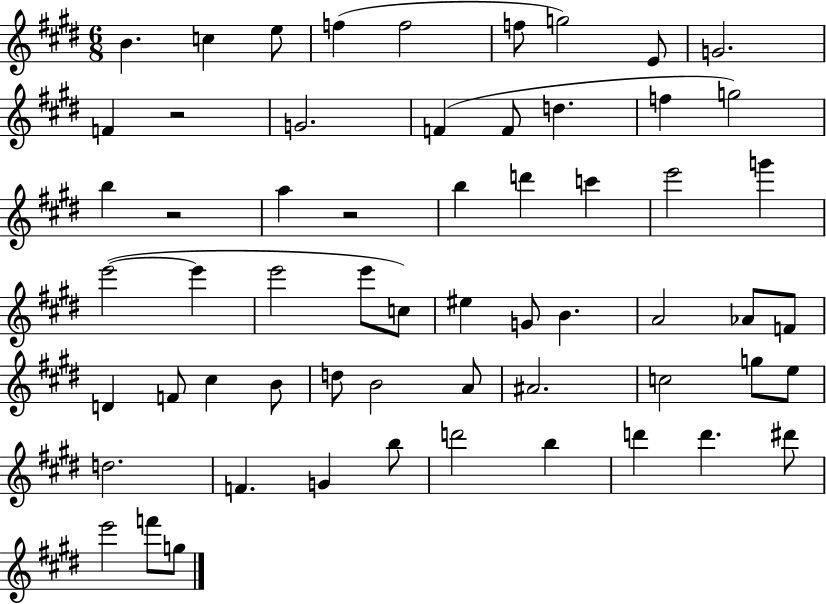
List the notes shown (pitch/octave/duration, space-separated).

B4/q. C5/q E5/e F5/q F5/h F5/e G5/h E4/e G4/h. F4/q R/h G4/h. F4/q F4/e D5/q. F5/q G5/h B5/q R/h A5/q R/h B5/q D6/q C6/q E6/h G6/q E6/h E6/q E6/h E6/e C5/e E#5/q G4/e B4/q. A4/h Ab4/e F4/e D4/q F4/e C#5/q B4/e D5/e B4/h A4/e A#4/h. C5/h G5/e E5/e D5/h. F4/q. G4/q B5/e D6/h B5/q D6/q D6/q. D#6/e E6/h F6/e G5/e